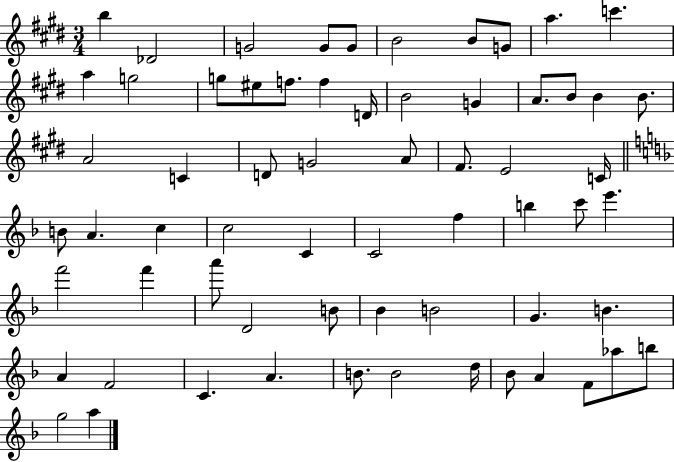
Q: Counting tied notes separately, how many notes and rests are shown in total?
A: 64